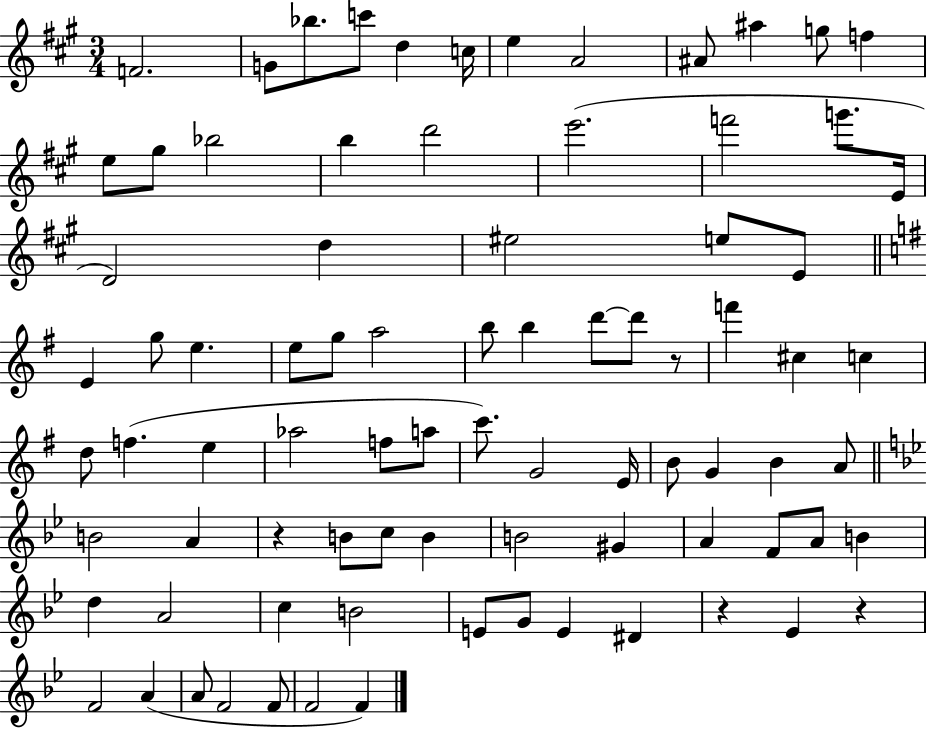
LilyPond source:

{
  \clef treble
  \numericTimeSignature
  \time 3/4
  \key a \major
  f'2. | g'8 bes''8. c'''8 d''4 c''16 | e''4 a'2 | ais'8 ais''4 g''8 f''4 | \break e''8 gis''8 bes''2 | b''4 d'''2 | e'''2.( | f'''2 g'''8. e'16 | \break d'2) d''4 | eis''2 e''8 e'8 | \bar "||" \break \key e \minor e'4 g''8 e''4. | e''8 g''8 a''2 | b''8 b''4 d'''8~ d'''8 r8 | f'''4 cis''4 c''4 | \break d''8 f''4.( e''4 | aes''2 f''8 a''8 | c'''8.) g'2 e'16 | b'8 g'4 b'4 a'8 | \break \bar "||" \break \key bes \major b'2 a'4 | r4 b'8 c''8 b'4 | b'2 gis'4 | a'4 f'8 a'8 b'4 | \break d''4 a'2 | c''4 b'2 | e'8 g'8 e'4 dis'4 | r4 ees'4 r4 | \break f'2 a'4( | a'8 f'2 f'8 | f'2 f'4) | \bar "|."
}